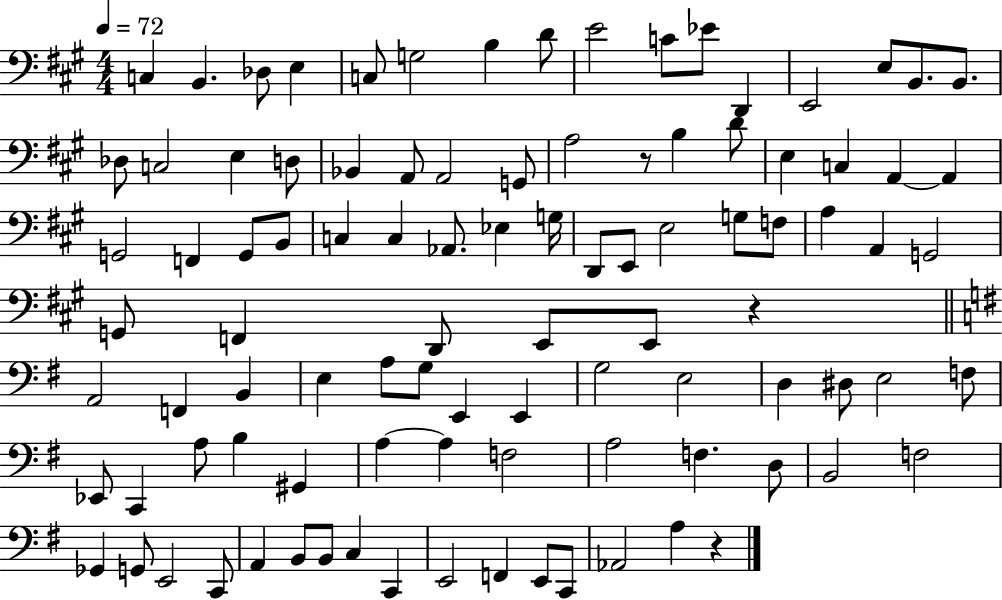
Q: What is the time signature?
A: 4/4